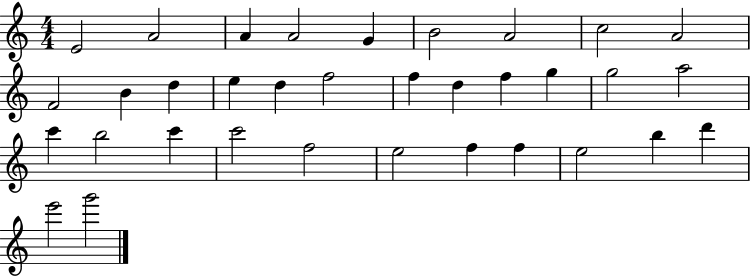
X:1
T:
M:4/4
L:1/8
K:C
E4 A4 | A2 A4 G2 | B4 A4 | c4 A4 |
F4 B2 d2 | e2 d2 f4 | f2 d2 f2 g2 | g4 a4 |
c'2 b4 c'2 | c'4 f4 | e4 f2 f2 | e4 b2 d'2 |
e'4 g'4 |]